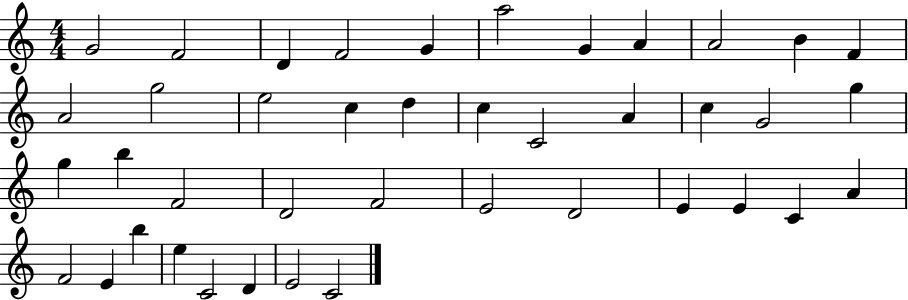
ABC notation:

X:1
T:
M:4/4
L:1/8
K:C
G4 F4 | D2 F4 G2 | a4 G2 A2 | A4 B2 F2 |
A4 g4 | e4 c2 d2 | c2 C4 A2 | c2 G4 g2 |
g2 b2 F4 | D4 F4 | E4 D4 | E2 E2 C2 A2 |
F4 E2 b2 | e2 C4 D2 | E4 C4 |]